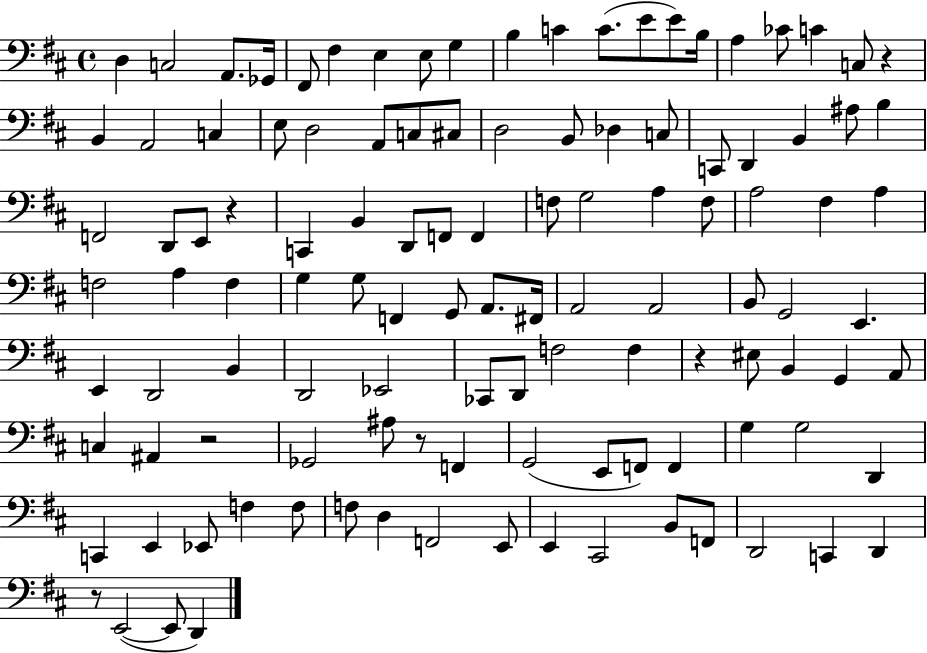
{
  \clef bass
  \time 4/4
  \defaultTimeSignature
  \key d \major
  d4 c2 a,8. ges,16 | fis,8 fis4 e4 e8 g4 | b4 c'4 c'8.( e'8 e'8) b16 | a4 ces'8 c'4 c8 r4 | \break b,4 a,2 c4 | e8 d2 a,8 c8 cis8 | d2 b,8 des4 c8 | c,8 d,4 b,4 ais8 b4 | \break f,2 d,8 e,8 r4 | c,4 b,4 d,8 f,8 f,4 | f8 g2 a4 f8 | a2 fis4 a4 | \break f2 a4 f4 | g4 g8 f,4 g,8 a,8. fis,16 | a,2 a,2 | b,8 g,2 e,4. | \break e,4 d,2 b,4 | d,2 ees,2 | ces,8 d,8 f2 f4 | r4 eis8 b,4 g,4 a,8 | \break c4 ais,4 r2 | ges,2 ais8 r8 f,4 | g,2( e,8 f,8) f,4 | g4 g2 d,4 | \break c,4 e,4 ees,8 f4 f8 | f8 d4 f,2 e,8 | e,4 cis,2 b,8 f,8 | d,2 c,4 d,4 | \break r8 e,2~( e,8 d,4) | \bar "|."
}